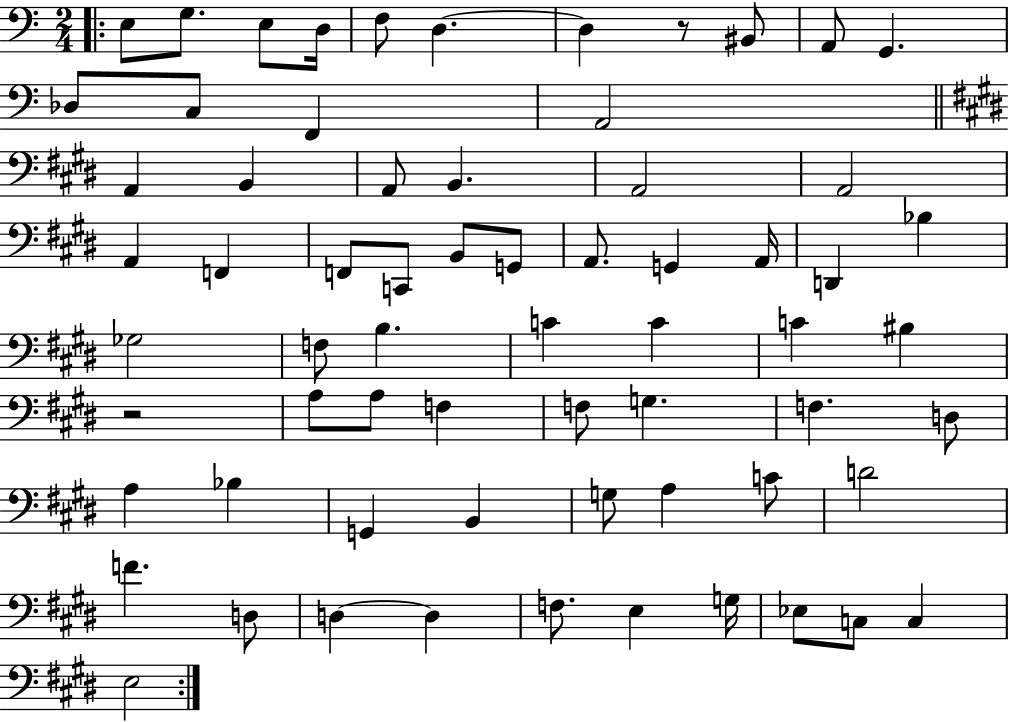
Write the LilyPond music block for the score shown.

{
  \clef bass
  \numericTimeSignature
  \time 2/4
  \key c \major
  \repeat volta 2 { \bar ".|:" e8 g8. e8 d16 | f8 d4.~ | d4 r8 bis,8 | a,8 g,4. | \break des8 c8 f,4 | a,2 | \bar "||" \break \key e \major a,4 b,4 | a,8 b,4. | a,2 | a,2 | \break a,4 f,4 | f,8 c,8 b,8 g,8 | a,8. g,4 a,16 | d,4 bes4 | \break ges2 | f8 b4. | c'4 c'4 | c'4 bis4 | \break r2 | a8 a8 f4 | f8 g4. | f4. d8 | \break a4 bes4 | g,4 b,4 | g8 a4 c'8 | d'2 | \break f'4. d8 | d4~ d4 | f8. e4 g16 | ees8 c8 c4 | \break e2 | }
}